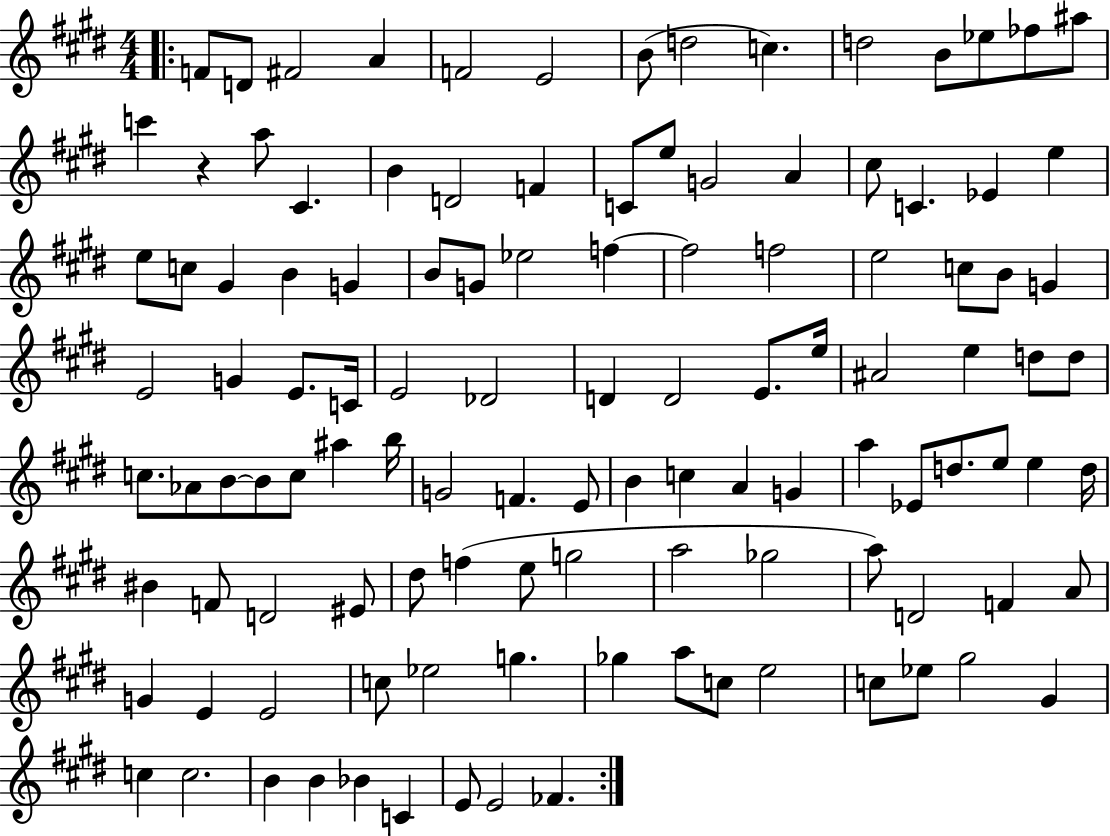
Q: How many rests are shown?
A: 1